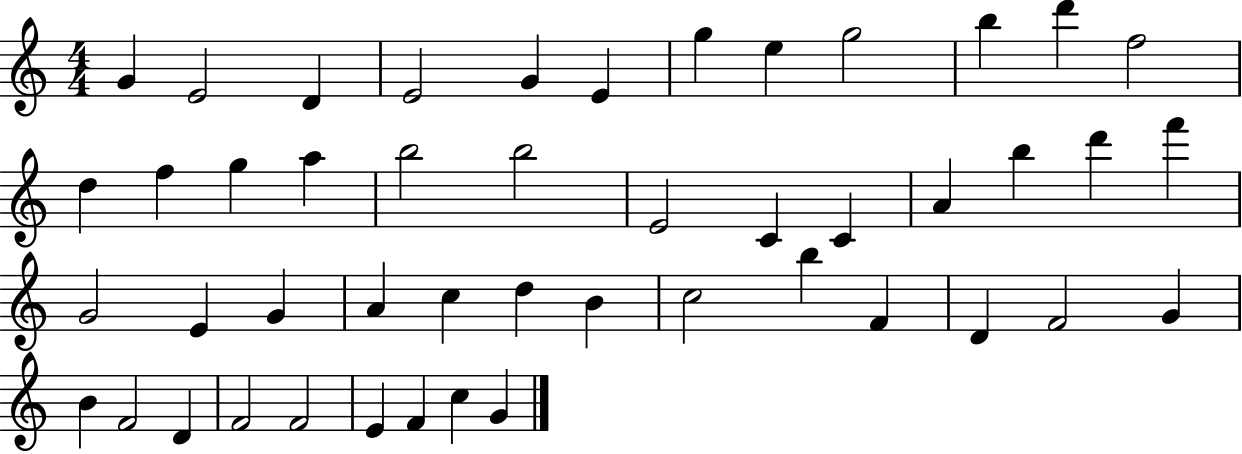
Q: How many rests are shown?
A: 0